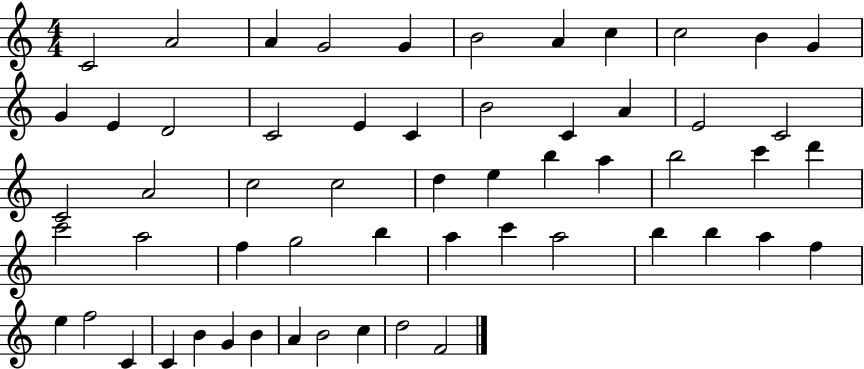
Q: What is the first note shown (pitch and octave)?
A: C4